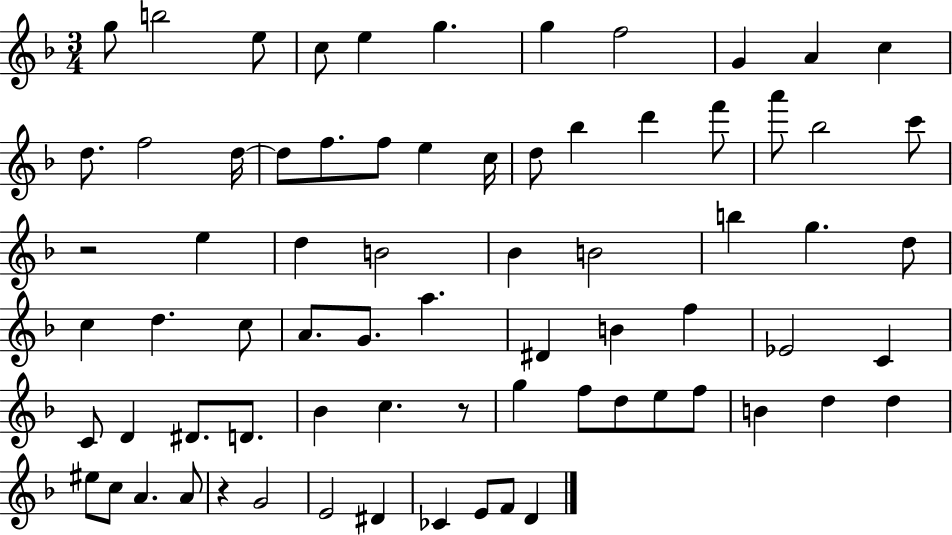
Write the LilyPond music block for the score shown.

{
  \clef treble
  \numericTimeSignature
  \time 3/4
  \key f \major
  g''8 b''2 e''8 | c''8 e''4 g''4. | g''4 f''2 | g'4 a'4 c''4 | \break d''8. f''2 d''16~ | d''8 f''8. f''8 e''4 c''16 | d''8 bes''4 d'''4 f'''8 | a'''8 bes''2 c'''8 | \break r2 e''4 | d''4 b'2 | bes'4 b'2 | b''4 g''4. d''8 | \break c''4 d''4. c''8 | a'8. g'8. a''4. | dis'4 b'4 f''4 | ees'2 c'4 | \break c'8 d'4 dis'8. d'8. | bes'4 c''4. r8 | g''4 f''8 d''8 e''8 f''8 | b'4 d''4 d''4 | \break eis''8 c''8 a'4. a'8 | r4 g'2 | e'2 dis'4 | ces'4 e'8 f'8 d'4 | \break \bar "|."
}